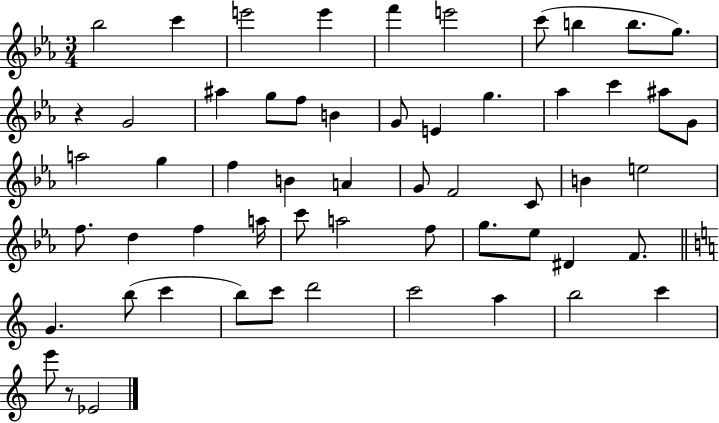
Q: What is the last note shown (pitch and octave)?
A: Eb4